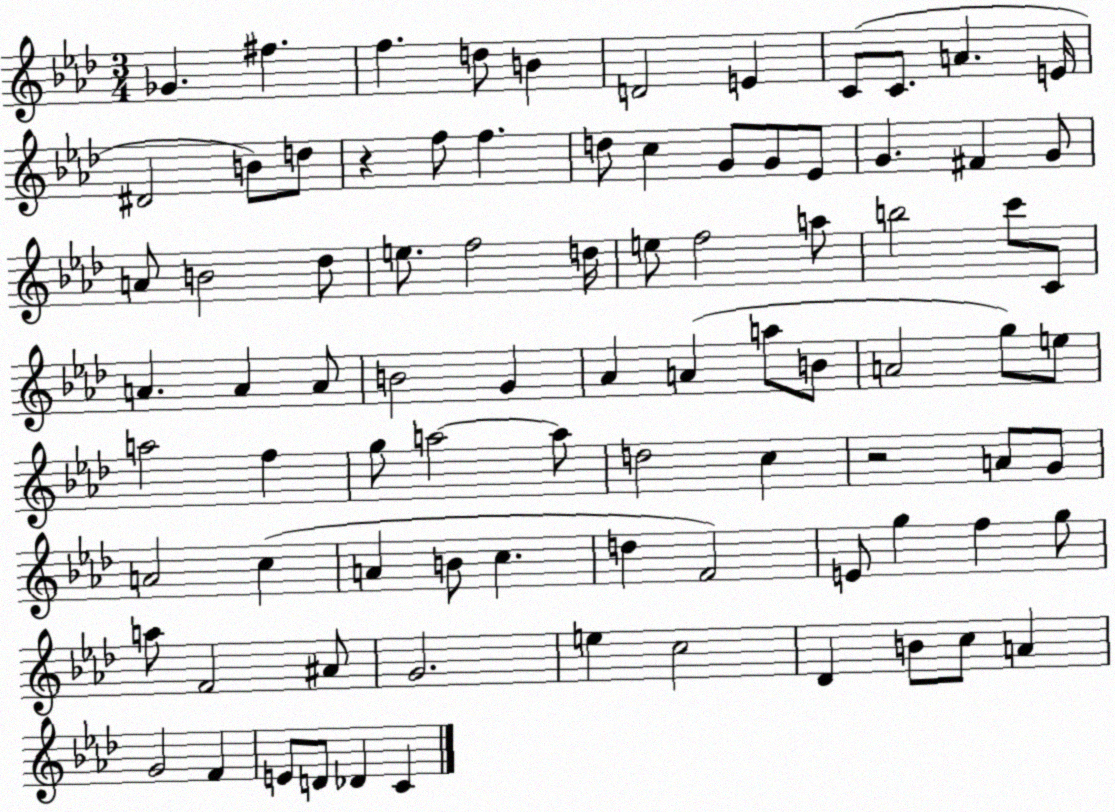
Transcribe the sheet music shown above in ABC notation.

X:1
T:
M:3/4
L:1/8
K:Ab
_G3 ^f3 | f3 =d =B2 | =D4 =E2 | (C C3/2 =A3 =E/2 |
^D4 =B) =d | z2 f f3 | =d c2 G G E | G3 ^F2 G |
=A =B4 d | =e3/2 f4 =d/2 | =e f4 =a | =b4 c' C |
=A3 =A2 =A | =B4 G2 | A2 (=A2 =a =B | =A4 g) =e |
=a4 f2 | g =a4- =a | =d4 c2 | z4 =A G |
=A4 (c2 | =A2 =B c3 | =d2 F4) | =E g2 f2 g |
=a F4 ^A | G6 | =e2 c4 | D2 =B c =A2 |
G4 F2 | =E =D _D2 C2 |]